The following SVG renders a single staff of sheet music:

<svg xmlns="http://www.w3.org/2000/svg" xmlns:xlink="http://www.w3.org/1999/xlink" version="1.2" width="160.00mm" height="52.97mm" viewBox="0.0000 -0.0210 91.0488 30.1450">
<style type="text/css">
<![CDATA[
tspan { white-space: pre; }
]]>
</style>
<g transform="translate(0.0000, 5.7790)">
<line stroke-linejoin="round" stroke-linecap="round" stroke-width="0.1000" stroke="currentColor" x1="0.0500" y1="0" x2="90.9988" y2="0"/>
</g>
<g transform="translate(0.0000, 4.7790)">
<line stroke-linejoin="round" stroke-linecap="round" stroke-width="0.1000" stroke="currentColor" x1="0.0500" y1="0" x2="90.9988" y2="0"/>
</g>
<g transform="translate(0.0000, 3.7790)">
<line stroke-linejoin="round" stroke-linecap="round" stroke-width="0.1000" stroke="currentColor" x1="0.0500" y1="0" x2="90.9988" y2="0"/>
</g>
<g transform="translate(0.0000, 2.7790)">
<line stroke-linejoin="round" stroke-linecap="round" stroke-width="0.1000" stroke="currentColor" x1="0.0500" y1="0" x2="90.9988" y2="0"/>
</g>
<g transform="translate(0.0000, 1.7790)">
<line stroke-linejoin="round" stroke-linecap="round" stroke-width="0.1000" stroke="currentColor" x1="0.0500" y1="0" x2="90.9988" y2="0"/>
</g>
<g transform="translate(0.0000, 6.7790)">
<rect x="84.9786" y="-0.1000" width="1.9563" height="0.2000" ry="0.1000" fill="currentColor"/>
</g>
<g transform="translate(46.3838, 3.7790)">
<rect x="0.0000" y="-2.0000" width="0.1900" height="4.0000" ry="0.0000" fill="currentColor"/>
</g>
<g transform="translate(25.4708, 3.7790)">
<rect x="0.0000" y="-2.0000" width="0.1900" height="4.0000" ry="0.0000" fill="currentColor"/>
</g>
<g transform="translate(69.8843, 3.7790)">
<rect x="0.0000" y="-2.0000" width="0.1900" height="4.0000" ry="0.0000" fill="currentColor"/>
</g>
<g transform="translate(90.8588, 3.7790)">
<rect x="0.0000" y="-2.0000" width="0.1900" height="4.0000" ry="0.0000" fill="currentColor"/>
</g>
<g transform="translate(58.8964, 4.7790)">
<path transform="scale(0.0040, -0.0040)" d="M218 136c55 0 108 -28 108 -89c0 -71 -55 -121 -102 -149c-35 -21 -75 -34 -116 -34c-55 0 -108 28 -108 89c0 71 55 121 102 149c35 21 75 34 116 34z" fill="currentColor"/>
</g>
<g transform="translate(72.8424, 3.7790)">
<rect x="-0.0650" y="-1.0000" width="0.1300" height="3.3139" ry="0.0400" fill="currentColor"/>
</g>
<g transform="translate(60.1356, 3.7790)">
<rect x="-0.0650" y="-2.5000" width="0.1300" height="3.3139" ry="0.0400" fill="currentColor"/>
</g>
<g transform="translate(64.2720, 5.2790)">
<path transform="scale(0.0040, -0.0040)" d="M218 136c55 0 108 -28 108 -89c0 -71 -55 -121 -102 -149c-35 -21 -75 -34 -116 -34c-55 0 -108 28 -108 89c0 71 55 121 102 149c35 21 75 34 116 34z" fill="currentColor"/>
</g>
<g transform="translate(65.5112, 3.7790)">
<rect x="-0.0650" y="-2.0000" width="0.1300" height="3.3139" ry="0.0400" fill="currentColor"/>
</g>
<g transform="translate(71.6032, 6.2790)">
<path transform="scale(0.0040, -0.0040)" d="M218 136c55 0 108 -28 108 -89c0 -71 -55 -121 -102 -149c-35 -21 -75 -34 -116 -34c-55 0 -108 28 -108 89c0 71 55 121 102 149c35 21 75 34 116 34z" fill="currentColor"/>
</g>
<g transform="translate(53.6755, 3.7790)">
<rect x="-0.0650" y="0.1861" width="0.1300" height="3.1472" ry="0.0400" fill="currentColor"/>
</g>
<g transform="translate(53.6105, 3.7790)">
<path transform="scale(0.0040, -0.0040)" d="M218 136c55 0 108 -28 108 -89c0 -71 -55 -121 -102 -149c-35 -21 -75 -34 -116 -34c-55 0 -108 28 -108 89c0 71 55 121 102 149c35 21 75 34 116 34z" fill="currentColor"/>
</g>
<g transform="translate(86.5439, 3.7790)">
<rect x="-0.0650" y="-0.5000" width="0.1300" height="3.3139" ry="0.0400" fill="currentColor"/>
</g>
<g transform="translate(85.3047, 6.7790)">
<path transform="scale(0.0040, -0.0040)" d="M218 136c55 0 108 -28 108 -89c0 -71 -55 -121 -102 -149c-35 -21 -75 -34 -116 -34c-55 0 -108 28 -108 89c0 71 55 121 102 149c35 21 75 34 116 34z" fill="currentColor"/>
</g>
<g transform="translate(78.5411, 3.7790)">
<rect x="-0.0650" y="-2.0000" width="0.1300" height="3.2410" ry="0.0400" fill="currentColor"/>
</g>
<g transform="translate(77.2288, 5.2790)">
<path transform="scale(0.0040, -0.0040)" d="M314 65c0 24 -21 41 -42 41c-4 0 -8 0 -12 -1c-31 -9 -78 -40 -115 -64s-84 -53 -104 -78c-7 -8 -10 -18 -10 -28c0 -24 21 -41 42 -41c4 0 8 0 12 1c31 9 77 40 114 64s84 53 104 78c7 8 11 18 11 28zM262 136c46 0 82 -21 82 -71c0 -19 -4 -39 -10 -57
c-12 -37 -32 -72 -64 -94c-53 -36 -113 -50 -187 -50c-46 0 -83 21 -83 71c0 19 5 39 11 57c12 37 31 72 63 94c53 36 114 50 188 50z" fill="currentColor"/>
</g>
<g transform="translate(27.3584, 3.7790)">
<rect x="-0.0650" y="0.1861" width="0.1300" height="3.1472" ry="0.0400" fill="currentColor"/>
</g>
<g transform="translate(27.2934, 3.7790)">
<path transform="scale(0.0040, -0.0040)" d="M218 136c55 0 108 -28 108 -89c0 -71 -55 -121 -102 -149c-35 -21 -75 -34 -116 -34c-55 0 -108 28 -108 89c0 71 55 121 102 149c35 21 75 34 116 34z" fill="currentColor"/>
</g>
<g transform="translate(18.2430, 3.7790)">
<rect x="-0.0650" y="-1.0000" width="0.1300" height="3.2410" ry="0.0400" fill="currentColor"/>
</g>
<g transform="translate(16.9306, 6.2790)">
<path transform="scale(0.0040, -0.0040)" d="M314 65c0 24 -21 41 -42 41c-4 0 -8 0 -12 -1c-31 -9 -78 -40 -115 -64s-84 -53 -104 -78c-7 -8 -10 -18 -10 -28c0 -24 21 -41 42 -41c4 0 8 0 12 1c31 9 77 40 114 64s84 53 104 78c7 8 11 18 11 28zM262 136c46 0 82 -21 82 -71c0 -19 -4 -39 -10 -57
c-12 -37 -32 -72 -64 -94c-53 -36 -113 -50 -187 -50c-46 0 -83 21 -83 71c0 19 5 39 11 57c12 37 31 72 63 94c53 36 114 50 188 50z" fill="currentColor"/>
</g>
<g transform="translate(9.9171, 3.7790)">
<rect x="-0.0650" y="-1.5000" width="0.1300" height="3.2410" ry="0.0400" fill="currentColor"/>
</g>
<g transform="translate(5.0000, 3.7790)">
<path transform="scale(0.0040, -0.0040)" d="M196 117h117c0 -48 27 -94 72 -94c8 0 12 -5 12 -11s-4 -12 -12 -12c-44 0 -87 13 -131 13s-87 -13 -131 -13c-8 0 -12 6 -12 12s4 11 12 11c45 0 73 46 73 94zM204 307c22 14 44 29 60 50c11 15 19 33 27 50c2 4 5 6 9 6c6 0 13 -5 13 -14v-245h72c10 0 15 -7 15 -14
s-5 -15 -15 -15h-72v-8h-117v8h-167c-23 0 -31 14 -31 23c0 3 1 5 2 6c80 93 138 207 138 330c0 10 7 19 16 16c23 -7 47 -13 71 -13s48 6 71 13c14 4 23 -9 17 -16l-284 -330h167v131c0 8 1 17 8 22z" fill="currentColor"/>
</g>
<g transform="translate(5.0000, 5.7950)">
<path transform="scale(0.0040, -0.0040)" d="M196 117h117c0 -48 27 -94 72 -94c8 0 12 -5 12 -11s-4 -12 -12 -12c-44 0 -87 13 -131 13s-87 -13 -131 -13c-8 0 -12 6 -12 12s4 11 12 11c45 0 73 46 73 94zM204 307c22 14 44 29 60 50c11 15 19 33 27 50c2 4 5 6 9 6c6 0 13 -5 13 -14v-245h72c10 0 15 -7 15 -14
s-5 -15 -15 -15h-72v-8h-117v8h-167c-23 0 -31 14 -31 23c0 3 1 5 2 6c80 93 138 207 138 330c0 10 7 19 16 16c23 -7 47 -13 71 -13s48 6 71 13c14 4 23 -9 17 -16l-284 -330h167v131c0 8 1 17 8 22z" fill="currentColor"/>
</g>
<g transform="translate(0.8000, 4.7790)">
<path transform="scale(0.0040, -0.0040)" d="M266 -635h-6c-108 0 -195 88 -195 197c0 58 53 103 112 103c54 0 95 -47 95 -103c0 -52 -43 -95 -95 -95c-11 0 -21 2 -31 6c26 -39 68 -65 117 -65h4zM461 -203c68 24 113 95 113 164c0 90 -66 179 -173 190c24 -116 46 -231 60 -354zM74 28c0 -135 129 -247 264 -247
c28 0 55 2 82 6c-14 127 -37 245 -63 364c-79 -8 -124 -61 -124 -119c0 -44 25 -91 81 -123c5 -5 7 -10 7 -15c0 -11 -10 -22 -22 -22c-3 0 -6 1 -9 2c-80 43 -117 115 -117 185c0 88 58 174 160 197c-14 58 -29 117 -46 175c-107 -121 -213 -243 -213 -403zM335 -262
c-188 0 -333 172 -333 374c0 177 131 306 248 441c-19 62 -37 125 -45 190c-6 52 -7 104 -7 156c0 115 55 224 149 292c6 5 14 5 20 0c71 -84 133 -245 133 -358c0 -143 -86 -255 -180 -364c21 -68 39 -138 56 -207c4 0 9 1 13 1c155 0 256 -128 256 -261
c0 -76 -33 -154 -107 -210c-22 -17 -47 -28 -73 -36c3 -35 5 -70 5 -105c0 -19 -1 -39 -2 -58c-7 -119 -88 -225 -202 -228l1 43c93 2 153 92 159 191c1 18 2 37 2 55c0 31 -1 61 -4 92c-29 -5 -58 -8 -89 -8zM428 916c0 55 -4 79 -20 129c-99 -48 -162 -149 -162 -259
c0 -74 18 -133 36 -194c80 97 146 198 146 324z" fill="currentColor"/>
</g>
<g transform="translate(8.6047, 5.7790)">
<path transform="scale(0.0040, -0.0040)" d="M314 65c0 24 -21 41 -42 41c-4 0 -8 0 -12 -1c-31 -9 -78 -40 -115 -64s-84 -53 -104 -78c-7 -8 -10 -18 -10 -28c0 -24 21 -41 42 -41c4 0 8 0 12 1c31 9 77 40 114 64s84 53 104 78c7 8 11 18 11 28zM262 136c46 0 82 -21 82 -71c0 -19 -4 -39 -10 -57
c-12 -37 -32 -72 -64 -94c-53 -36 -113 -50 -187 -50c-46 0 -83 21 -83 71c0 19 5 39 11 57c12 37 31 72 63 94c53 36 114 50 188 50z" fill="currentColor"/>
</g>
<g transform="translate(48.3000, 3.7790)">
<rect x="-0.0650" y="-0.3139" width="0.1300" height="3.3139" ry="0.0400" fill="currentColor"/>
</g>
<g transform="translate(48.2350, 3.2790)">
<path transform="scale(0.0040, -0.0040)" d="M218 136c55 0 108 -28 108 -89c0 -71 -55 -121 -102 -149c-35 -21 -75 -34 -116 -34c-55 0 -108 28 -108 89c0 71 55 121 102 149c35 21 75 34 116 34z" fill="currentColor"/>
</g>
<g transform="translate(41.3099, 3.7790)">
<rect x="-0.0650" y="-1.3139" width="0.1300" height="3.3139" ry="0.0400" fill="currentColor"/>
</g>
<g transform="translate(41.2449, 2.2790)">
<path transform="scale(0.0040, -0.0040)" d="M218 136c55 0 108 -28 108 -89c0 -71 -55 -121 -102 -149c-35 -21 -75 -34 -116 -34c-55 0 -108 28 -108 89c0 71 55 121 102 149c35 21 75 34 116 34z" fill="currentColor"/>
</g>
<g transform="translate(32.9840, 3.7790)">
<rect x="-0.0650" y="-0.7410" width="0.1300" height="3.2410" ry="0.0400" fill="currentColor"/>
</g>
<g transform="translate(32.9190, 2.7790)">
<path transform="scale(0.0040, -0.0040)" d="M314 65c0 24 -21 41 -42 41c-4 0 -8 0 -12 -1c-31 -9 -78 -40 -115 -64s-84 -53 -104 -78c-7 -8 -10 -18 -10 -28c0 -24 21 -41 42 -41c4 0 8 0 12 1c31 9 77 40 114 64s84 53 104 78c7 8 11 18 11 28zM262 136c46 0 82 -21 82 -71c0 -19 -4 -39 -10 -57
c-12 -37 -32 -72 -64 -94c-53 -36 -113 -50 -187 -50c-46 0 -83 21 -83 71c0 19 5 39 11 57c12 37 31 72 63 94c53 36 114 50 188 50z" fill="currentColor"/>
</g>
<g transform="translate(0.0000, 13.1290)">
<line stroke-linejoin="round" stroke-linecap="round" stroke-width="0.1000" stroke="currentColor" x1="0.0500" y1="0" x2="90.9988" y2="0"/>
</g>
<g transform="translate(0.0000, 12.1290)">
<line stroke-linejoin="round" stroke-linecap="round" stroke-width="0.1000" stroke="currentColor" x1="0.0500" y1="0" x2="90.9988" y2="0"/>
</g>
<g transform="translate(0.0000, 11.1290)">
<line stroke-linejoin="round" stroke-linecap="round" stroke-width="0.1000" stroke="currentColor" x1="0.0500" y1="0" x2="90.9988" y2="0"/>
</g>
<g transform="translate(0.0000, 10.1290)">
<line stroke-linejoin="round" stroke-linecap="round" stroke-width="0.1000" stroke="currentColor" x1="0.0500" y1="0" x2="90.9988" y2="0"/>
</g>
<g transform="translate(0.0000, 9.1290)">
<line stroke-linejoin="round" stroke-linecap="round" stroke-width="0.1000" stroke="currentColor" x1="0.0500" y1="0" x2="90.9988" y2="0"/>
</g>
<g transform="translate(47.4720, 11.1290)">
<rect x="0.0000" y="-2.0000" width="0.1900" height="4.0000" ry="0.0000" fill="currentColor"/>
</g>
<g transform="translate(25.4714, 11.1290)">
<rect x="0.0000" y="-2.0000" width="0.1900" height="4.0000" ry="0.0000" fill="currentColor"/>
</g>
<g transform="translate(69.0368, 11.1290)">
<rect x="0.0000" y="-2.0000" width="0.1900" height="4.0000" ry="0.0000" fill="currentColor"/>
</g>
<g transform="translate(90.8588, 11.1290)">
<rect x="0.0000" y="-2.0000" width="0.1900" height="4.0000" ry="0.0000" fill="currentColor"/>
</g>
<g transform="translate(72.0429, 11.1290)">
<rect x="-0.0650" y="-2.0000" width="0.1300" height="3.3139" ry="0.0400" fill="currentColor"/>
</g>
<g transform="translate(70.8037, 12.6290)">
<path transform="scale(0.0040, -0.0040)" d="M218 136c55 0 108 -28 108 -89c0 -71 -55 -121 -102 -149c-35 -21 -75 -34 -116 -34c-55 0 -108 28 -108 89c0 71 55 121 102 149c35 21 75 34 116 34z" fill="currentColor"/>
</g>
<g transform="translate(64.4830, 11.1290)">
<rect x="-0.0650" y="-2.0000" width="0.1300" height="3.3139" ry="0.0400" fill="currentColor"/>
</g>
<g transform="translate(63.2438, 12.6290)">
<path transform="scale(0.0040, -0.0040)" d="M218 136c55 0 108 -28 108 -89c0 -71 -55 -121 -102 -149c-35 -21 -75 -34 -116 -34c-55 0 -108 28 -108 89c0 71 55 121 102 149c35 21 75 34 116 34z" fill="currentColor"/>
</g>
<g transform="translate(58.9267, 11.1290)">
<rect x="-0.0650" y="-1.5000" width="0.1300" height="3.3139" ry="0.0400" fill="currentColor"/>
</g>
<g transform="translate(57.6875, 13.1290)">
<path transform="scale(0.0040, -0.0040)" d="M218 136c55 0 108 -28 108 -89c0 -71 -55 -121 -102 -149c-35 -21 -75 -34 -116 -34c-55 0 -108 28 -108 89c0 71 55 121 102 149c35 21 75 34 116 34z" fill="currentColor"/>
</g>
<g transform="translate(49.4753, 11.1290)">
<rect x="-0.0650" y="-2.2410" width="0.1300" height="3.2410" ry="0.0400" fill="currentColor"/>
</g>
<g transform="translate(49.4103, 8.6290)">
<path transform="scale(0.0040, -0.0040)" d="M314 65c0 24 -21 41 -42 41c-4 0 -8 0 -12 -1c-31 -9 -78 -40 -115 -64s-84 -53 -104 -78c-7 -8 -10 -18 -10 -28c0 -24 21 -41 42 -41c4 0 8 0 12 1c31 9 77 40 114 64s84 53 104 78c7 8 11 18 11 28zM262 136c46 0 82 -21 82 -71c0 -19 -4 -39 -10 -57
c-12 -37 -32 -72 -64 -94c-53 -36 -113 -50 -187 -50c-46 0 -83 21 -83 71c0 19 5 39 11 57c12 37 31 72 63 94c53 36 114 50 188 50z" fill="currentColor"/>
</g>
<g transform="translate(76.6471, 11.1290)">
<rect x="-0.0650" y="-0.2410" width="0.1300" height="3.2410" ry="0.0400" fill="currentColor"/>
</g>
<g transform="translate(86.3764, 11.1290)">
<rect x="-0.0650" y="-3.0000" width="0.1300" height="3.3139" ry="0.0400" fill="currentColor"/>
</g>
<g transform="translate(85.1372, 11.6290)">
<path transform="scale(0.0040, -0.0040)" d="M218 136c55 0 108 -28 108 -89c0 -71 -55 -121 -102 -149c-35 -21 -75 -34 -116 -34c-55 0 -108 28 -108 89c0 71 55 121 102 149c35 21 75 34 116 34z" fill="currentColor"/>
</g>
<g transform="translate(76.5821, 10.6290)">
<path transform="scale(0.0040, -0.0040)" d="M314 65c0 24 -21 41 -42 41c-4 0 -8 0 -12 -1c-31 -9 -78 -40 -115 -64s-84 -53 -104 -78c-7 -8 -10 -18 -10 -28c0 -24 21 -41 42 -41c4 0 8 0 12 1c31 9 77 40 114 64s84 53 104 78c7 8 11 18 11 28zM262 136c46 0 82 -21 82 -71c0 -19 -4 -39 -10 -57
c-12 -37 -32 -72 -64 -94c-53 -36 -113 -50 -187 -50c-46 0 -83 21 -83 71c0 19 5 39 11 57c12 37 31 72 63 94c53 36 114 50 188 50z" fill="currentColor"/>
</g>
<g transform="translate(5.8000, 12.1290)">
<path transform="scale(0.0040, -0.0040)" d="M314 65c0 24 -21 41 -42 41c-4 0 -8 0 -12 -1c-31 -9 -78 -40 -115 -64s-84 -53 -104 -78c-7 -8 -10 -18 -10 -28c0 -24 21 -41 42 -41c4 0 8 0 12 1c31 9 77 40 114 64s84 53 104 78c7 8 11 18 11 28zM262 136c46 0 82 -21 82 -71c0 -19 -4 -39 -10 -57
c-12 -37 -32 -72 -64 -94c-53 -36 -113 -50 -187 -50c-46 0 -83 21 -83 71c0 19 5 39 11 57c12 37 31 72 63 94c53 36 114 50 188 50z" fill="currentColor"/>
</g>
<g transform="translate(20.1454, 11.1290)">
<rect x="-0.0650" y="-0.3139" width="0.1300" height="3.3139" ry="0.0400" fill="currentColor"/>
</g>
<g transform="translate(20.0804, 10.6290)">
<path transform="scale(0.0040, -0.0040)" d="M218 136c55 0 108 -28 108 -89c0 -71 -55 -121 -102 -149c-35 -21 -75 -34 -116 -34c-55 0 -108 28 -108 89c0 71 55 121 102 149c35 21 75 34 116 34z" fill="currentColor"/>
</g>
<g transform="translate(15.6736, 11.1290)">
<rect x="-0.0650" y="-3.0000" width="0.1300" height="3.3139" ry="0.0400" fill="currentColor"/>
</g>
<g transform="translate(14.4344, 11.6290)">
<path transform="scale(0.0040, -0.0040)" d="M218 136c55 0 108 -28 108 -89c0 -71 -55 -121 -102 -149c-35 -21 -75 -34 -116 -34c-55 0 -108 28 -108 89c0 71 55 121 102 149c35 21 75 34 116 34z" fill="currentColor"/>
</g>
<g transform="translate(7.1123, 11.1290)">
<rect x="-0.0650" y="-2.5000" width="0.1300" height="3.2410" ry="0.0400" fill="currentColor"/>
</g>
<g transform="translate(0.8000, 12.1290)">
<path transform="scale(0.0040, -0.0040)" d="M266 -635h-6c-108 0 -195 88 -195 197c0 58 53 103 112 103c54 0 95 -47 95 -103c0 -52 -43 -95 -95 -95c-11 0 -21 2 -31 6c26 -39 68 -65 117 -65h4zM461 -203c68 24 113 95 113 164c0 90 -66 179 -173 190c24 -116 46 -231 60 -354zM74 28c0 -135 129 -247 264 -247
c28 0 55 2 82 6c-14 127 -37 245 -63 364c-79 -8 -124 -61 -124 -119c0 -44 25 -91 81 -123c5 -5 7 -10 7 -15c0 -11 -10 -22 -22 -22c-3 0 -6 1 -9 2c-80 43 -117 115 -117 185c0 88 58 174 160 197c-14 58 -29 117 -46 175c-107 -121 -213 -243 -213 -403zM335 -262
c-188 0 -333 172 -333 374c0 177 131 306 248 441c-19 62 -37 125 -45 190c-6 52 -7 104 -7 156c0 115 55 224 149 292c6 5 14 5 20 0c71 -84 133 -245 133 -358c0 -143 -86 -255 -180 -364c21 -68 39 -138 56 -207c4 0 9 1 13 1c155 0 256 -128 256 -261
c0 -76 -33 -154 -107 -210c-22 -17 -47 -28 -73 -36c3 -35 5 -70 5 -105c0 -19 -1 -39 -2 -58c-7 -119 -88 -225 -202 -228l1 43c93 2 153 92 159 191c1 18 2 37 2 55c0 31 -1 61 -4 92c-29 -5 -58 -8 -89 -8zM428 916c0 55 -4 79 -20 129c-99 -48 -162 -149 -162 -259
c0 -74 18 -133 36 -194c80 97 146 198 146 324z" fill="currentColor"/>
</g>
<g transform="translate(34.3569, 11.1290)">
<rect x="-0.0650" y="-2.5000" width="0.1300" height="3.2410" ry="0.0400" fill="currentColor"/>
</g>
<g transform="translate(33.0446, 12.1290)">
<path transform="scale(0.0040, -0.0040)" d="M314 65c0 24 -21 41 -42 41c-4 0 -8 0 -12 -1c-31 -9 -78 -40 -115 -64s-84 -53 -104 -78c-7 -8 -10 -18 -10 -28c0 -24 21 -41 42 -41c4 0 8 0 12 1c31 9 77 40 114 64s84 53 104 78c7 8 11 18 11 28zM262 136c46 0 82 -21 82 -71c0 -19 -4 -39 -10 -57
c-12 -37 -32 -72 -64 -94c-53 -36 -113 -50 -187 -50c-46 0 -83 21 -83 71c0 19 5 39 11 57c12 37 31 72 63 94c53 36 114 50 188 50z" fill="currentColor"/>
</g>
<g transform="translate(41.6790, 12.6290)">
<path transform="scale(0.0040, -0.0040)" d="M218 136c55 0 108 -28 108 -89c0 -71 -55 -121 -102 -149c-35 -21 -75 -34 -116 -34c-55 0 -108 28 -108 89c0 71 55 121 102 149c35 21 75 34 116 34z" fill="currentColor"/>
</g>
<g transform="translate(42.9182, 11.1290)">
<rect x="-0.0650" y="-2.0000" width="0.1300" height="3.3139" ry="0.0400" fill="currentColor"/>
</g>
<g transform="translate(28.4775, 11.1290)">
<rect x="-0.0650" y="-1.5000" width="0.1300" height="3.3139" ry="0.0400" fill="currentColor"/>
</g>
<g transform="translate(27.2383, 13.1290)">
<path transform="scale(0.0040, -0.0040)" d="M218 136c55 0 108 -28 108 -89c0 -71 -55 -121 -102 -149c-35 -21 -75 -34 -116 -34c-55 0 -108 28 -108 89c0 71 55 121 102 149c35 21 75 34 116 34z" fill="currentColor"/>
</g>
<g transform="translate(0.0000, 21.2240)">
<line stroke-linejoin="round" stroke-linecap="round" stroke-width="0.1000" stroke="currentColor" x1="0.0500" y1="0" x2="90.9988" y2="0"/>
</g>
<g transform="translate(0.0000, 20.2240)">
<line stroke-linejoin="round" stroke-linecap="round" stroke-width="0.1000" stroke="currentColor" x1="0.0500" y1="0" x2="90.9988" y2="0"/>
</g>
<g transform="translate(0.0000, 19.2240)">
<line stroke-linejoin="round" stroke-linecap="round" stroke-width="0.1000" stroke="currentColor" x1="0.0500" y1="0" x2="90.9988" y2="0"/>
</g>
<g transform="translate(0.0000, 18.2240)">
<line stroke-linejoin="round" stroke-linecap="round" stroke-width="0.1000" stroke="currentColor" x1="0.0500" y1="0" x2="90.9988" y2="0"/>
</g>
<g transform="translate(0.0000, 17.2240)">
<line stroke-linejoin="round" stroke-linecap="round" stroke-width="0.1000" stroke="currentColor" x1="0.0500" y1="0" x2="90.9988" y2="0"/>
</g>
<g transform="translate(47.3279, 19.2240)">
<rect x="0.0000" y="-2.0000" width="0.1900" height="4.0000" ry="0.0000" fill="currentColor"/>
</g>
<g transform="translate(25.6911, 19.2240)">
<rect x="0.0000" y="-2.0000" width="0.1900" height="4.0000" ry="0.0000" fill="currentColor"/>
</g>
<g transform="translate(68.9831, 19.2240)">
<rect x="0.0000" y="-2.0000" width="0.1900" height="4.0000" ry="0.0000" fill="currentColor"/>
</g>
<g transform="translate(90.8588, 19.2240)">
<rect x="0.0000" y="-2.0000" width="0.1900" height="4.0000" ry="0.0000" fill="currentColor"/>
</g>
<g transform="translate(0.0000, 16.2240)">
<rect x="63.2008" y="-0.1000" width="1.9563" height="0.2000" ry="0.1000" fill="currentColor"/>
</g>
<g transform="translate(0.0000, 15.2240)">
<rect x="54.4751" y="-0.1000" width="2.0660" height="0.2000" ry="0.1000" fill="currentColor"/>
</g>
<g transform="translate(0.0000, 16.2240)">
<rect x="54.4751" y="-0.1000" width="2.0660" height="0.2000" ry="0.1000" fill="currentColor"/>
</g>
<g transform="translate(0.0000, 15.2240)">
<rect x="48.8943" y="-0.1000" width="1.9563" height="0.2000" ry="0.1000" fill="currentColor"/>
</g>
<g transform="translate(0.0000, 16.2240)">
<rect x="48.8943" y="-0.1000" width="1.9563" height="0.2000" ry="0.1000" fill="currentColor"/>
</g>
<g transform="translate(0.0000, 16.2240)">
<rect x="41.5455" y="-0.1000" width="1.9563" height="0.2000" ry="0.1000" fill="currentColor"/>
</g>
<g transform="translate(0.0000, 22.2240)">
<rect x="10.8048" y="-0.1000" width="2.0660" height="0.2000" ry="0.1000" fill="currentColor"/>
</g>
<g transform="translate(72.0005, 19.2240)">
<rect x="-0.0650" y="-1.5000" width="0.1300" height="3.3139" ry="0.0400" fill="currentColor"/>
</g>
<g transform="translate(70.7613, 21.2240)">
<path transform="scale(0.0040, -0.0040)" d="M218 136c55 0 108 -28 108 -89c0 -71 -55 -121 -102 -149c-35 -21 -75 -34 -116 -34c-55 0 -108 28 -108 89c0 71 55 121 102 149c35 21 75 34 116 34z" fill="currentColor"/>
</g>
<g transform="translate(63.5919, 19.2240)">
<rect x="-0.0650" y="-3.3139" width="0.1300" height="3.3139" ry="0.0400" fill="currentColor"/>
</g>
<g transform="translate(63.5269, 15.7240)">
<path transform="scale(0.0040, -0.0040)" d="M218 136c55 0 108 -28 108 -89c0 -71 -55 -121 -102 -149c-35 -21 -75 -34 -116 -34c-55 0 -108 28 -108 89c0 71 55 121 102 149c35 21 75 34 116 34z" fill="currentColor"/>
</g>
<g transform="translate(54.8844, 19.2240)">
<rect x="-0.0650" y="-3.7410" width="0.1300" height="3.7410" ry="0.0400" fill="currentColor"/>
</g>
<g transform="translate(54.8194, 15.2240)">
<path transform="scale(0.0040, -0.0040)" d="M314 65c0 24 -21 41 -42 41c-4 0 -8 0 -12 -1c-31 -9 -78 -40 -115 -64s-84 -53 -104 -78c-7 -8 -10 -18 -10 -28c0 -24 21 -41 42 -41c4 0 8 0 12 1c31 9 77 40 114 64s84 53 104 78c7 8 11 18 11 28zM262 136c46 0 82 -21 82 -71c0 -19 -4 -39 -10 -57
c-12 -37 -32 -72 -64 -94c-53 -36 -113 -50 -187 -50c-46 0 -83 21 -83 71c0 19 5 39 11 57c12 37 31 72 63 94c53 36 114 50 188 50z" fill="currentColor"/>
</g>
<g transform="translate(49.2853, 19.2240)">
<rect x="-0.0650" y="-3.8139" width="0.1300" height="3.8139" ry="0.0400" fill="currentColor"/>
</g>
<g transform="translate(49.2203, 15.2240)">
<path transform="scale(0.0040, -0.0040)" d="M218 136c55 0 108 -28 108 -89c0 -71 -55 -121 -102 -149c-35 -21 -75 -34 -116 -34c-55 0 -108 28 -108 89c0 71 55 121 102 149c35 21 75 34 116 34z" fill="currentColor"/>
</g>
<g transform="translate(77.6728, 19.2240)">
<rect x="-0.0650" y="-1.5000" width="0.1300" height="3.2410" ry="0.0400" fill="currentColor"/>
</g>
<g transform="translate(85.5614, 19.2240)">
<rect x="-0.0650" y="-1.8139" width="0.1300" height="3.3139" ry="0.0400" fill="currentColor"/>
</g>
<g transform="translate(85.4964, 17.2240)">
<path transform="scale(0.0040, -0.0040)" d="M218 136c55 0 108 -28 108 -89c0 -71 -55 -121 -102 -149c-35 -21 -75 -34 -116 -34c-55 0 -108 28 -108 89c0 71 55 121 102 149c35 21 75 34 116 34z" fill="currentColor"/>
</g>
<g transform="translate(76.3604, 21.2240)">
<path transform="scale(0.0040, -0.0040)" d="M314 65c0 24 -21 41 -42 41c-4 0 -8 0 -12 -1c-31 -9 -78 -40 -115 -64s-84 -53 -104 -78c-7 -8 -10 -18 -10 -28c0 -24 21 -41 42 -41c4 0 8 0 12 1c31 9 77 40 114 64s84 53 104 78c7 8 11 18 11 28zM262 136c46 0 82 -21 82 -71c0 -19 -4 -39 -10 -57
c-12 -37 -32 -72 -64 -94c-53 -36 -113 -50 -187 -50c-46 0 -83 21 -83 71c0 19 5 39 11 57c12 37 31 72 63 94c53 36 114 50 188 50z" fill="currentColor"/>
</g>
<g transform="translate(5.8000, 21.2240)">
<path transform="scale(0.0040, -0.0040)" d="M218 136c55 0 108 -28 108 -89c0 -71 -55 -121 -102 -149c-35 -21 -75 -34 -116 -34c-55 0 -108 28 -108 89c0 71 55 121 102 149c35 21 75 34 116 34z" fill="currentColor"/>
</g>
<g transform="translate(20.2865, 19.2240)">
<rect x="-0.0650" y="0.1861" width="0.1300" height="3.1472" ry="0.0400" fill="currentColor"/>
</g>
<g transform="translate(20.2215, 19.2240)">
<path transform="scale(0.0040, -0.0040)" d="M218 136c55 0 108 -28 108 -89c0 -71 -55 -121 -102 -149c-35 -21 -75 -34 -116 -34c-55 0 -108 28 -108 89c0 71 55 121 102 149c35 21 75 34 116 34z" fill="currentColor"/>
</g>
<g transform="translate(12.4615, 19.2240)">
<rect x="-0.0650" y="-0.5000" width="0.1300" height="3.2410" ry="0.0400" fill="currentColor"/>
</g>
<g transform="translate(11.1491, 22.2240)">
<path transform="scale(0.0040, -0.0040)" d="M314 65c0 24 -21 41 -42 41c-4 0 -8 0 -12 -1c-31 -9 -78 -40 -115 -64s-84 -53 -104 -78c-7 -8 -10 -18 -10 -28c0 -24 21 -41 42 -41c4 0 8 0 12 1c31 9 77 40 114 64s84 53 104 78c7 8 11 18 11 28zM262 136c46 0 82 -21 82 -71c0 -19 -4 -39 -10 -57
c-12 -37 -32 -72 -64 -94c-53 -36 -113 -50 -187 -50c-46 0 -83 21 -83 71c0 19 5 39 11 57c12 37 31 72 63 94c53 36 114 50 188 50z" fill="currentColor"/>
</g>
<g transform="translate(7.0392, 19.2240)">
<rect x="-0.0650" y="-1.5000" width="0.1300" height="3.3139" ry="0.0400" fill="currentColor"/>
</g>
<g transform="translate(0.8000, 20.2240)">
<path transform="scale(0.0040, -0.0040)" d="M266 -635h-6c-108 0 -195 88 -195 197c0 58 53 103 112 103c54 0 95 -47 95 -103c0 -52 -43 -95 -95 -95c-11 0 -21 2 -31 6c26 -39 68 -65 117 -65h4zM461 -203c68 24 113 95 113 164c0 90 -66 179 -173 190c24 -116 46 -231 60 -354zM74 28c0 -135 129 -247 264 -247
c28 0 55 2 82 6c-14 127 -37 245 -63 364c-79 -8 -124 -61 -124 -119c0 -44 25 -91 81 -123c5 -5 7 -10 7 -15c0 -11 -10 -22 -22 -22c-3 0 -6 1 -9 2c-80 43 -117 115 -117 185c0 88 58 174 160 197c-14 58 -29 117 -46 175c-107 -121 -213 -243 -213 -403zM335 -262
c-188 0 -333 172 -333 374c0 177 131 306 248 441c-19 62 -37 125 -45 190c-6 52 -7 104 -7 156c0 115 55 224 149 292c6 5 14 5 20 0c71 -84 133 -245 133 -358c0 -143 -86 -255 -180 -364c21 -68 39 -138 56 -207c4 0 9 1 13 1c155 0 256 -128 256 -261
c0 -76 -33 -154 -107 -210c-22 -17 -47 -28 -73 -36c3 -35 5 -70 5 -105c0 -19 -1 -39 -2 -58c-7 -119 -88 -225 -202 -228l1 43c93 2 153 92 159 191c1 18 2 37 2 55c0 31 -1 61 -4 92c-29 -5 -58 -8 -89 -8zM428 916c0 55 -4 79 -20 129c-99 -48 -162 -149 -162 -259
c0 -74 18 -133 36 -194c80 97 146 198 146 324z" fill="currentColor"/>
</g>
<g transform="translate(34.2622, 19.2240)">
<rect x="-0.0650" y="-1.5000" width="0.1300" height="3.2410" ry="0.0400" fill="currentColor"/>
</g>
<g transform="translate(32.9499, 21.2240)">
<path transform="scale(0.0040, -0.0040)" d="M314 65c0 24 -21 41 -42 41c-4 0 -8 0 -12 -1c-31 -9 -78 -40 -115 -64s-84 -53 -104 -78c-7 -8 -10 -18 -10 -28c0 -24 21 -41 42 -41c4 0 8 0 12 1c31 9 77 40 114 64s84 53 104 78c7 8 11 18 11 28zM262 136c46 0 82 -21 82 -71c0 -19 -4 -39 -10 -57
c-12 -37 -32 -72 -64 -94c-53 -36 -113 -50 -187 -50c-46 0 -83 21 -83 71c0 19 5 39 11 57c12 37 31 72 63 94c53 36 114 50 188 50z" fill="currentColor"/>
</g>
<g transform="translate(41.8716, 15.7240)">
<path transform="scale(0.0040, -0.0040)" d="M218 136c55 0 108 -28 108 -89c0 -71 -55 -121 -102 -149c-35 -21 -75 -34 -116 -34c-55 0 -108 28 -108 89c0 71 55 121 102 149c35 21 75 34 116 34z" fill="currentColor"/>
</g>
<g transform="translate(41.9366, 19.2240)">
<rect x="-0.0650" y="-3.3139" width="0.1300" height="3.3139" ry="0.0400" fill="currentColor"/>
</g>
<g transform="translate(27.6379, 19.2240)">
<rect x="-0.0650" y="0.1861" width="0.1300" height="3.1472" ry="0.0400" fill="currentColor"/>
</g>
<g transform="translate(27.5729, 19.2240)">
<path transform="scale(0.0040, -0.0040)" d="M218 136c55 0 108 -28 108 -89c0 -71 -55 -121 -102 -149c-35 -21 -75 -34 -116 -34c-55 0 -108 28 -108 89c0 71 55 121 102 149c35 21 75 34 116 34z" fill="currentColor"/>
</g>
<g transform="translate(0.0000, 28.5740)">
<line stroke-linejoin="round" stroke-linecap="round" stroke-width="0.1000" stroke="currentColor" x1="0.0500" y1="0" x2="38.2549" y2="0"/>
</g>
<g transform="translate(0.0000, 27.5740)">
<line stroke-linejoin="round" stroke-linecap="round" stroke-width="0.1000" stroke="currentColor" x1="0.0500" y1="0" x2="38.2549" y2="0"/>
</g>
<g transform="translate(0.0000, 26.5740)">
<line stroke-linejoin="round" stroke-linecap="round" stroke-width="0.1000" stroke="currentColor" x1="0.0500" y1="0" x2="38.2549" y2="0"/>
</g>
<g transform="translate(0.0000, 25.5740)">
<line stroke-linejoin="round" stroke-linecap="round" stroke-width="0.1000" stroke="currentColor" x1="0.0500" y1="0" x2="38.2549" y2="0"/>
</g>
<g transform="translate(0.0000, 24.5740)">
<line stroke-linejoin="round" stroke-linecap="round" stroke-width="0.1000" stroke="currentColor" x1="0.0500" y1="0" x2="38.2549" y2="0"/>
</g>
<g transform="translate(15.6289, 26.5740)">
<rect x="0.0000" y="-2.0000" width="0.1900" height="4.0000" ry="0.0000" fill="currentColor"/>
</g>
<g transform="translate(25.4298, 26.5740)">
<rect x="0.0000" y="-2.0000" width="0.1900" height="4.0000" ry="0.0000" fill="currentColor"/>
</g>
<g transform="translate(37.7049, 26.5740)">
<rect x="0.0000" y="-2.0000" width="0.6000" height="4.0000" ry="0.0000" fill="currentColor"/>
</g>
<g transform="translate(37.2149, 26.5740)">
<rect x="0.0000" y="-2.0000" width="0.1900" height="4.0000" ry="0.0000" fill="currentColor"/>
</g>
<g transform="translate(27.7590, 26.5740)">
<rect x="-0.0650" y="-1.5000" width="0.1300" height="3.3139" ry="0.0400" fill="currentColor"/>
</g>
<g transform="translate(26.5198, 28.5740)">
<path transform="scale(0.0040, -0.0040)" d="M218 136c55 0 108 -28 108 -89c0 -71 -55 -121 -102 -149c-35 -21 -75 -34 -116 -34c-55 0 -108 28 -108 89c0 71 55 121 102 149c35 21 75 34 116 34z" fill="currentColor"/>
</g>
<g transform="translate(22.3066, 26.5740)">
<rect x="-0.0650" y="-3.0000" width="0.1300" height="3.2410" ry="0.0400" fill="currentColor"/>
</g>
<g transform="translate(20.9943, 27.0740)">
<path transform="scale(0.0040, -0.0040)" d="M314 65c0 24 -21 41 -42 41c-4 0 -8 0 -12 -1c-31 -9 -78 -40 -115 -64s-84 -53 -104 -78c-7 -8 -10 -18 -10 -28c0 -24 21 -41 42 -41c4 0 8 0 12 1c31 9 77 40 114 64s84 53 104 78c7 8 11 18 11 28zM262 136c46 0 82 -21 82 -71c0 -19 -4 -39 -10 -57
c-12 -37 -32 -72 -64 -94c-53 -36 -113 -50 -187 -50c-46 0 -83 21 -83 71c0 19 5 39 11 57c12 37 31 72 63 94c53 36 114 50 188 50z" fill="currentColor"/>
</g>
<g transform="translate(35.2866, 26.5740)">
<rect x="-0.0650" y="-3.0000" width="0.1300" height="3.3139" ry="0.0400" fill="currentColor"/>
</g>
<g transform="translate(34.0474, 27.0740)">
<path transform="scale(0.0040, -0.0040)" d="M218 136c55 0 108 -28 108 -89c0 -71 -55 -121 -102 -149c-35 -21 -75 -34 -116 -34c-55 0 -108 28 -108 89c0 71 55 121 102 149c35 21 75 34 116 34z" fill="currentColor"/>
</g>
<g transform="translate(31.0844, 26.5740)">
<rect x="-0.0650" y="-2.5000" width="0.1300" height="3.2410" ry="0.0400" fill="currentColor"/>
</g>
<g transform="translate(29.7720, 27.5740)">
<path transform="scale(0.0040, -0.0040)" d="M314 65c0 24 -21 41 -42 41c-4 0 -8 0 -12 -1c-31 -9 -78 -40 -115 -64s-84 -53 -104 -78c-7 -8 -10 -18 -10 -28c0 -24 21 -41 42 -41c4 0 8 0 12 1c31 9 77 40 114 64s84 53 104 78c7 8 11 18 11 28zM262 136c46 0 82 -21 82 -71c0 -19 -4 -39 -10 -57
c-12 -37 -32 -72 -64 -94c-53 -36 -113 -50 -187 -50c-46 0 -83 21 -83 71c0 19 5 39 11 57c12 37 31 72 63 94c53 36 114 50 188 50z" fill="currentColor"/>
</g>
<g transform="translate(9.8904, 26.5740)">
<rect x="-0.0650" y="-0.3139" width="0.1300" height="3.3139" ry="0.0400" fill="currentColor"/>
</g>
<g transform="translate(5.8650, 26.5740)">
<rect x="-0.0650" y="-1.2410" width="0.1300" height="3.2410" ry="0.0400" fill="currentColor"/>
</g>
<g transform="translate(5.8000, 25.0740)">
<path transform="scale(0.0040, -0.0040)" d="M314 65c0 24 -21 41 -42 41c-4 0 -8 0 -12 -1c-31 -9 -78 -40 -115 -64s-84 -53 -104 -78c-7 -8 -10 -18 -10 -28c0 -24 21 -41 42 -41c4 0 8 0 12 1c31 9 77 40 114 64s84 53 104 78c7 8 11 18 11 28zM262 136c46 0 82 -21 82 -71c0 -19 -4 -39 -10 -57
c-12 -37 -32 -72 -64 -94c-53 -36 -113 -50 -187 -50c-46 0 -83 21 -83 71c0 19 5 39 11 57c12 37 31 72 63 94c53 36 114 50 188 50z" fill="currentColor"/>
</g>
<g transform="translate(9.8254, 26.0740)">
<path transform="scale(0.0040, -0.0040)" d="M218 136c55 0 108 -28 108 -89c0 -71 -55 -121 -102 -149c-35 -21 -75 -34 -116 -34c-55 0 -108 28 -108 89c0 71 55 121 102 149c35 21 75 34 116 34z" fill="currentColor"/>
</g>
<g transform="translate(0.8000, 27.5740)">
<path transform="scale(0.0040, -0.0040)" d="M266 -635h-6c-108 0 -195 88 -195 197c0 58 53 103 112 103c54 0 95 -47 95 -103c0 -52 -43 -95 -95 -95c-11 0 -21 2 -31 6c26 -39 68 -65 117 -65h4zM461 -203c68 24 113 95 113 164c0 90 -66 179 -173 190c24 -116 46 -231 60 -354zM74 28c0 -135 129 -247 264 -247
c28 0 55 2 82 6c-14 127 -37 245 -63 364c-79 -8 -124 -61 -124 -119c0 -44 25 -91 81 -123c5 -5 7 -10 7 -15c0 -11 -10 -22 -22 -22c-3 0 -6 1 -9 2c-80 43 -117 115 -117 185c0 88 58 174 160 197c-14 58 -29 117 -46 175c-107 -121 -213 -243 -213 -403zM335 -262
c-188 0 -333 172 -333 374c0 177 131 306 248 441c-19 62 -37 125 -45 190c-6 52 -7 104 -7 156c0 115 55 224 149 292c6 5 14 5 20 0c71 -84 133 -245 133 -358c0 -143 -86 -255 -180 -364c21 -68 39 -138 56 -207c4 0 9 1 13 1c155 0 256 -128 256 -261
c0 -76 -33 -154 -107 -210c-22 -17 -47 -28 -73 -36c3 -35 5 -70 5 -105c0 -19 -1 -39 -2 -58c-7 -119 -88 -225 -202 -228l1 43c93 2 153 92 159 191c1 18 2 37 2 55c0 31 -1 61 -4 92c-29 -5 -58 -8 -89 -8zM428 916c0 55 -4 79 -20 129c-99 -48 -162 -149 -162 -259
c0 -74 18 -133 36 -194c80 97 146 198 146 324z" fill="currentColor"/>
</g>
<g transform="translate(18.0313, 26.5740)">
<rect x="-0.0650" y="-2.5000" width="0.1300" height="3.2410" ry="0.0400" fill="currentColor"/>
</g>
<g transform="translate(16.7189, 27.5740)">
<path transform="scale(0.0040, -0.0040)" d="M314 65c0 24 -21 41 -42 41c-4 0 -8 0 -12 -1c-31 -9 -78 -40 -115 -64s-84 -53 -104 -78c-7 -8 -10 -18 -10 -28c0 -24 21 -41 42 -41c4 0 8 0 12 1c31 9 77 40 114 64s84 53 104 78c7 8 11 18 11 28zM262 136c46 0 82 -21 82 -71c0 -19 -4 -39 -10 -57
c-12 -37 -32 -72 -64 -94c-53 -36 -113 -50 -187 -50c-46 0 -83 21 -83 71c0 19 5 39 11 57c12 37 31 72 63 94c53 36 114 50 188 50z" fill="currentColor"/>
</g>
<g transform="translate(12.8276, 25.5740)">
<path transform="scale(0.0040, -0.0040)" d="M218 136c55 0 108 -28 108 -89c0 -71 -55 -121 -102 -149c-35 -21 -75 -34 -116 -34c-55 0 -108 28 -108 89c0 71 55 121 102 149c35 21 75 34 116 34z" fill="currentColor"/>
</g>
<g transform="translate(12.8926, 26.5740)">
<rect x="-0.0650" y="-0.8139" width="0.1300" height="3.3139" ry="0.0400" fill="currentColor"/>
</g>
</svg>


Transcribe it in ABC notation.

X:1
T:
M:4/4
L:1/8
K:C
E4 D4 | B2 d4 e2 | c2 B2 G2 F2 | D2 F4 C2 |
G4 A2 c2 | E2 G4 F2 | g4 E2 F2 | F2 c4 A2 |
E2 C4 B2 | B2 E4 b2 | c'2 c'4 b2 | E2 E4 f2 |
e4 c2 d2 | G4 A4 | E2 G4 A2 |]